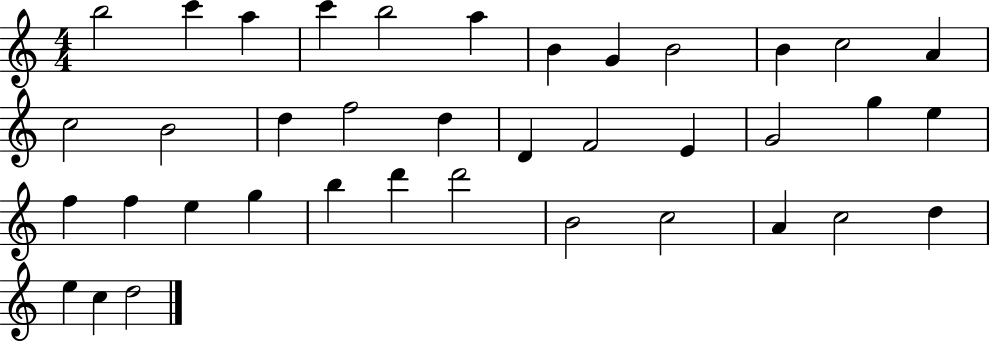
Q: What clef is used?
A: treble